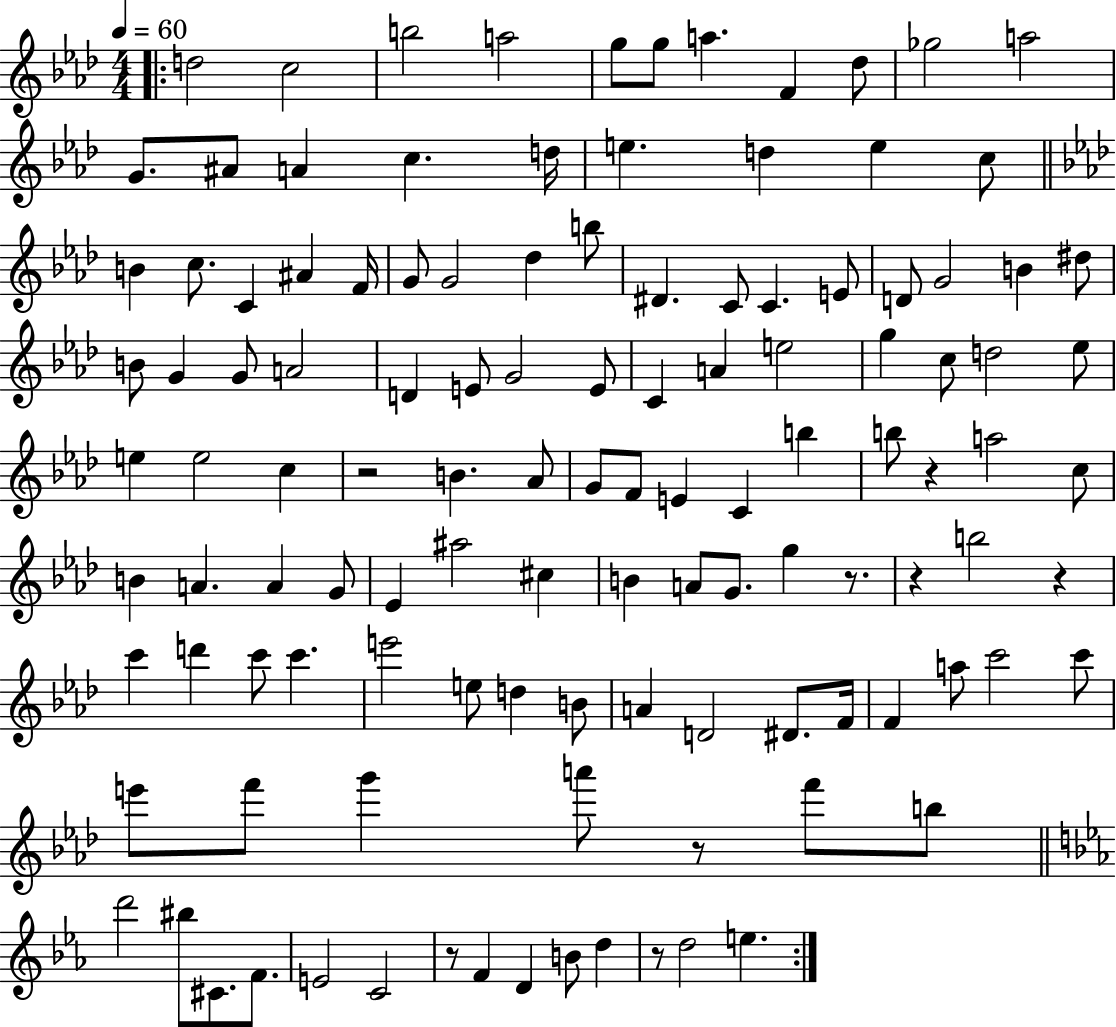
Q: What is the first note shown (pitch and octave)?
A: D5